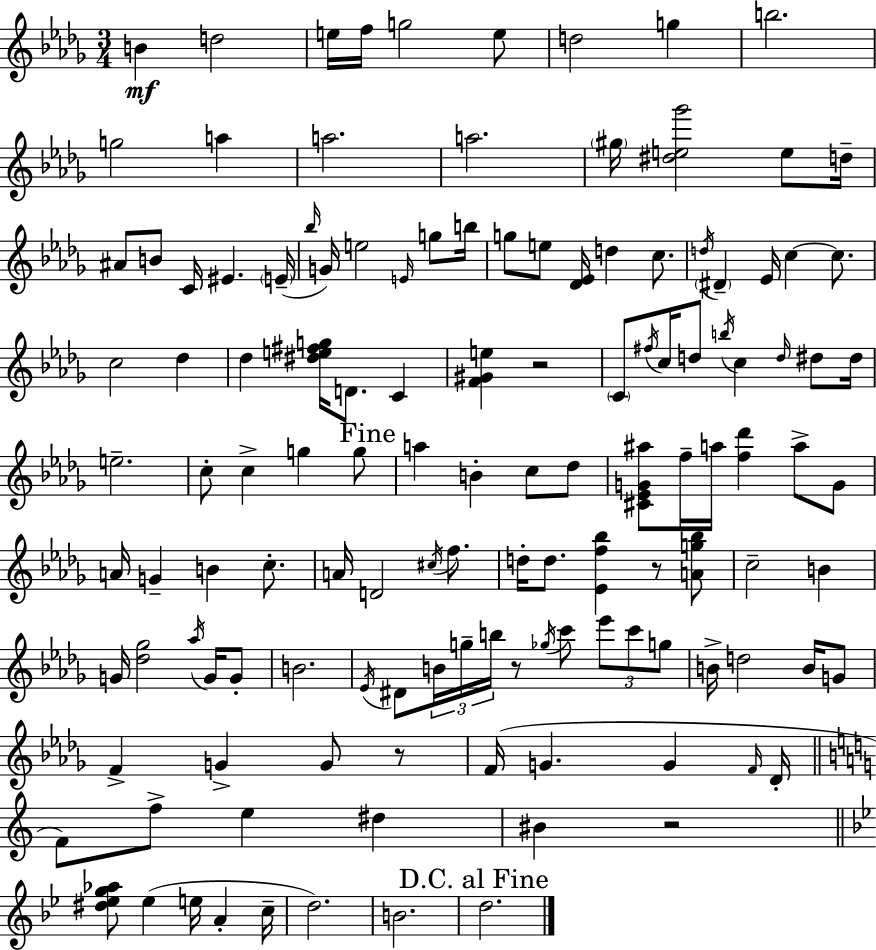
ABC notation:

X:1
T:
M:3/4
L:1/8
K:Bbm
!mf!=B2 =d4 | =e/2 f/2 =g4 =e | =d4 =g2 | =b6 |
=g4 =a2 | =a6 | =a6 | ^g/2 [^d=e_g']4 =e !tenuto!=d/2 |
^A =B C/2 ^E3 (!tenuto!=E/2 | {b/2} =G/2) =e4 {=E/2} =g =b/2 | =g =e [D_E]/2 =d2 c3/2 | {/=d/2} !tenuto!^D2 E/2 c2- c3/2 |
c4 d2 | d2 [^d=e^f=g]/2 =D3/2 C2 | [F^G=e]2 z4 | C {/^f/2} c/2 =d {/=b/2} c2 {=d/2} ^d ^d/2 |
!tenuto!=e6 | .c !accent!c2 =g2 =g "^Fine"| =a2 .=B2 c d | [^CE=G^a] !tenuto!f/2 =a/2 [fd']2 !accent!=a =G |
=A/2 !tenuto!=G2 =B2 .c3/2 | =A/2 =D4 {/^c/2} f3/2 | .=d/2 =d3/2 [Efb]2 z [=A=gb] | !tenuto!c4 =B2 |
=G/2 [d_g]4 {/a/2} =G/2 .=G | =B6 | {/E/2} ^D (3=B/2 !tenuto!=g/2 =b/2 z {/_g/2} c' (3e' c' =g | !accent!=B/2 =d4 =B/2 =G |
!accent!F2 !accent!=G2 =G z | (F/2 =G3 =G2 {F/2} .D/2 ||
K:C
F) !accent!f e2 ^d2 | ^B2 z4 ||
K:Gm
[^deg_a] (e2 =e/2 .=A2 !tenuto!c/2 | d6) | =B6 | d6 "^D.C. al Fine"|]